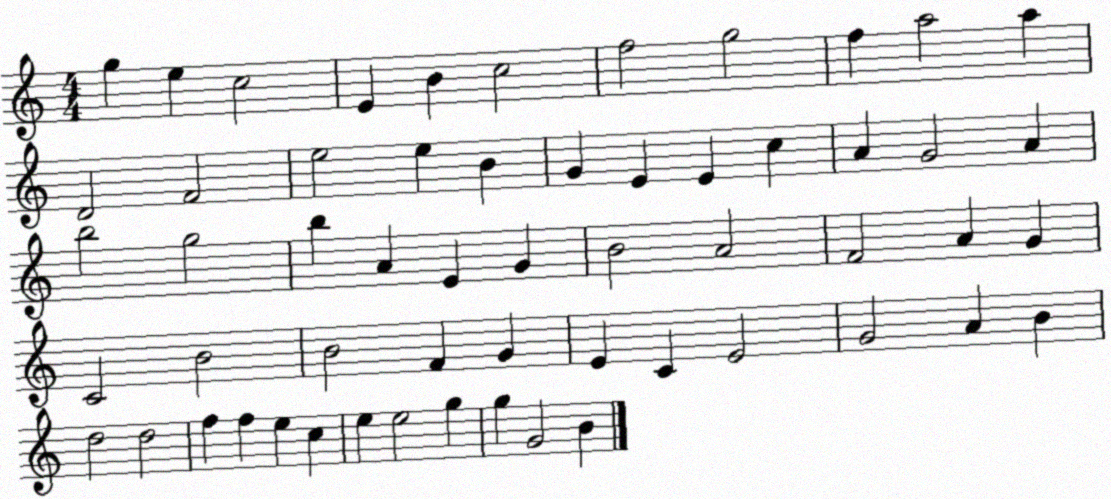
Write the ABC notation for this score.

X:1
T:
M:4/4
L:1/8
K:C
g2 e2 c4 | E2 B2 c4 | f4 g4 | f2 a4 a2 |
D4 F4 | e4 e2 B2 | G2 E2 E2 c2 | A2 G4 A2 |
b4 g4 | b2 A2 E2 G2 | B4 A4 | F4 A2 G2 |
C4 B4 | B4 F2 G2 | E2 C2 E4 | G4 A2 B2 |
d4 d4 | f2 f2 e2 c2 | e2 e4 g2 | g2 G4 B2 |]